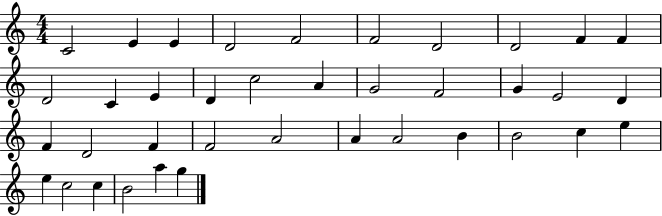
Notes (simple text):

C4/h E4/q E4/q D4/h F4/h F4/h D4/h D4/h F4/q F4/q D4/h C4/q E4/q D4/q C5/h A4/q G4/h F4/h G4/q E4/h D4/q F4/q D4/h F4/q F4/h A4/h A4/q A4/h B4/q B4/h C5/q E5/q E5/q C5/h C5/q B4/h A5/q G5/q